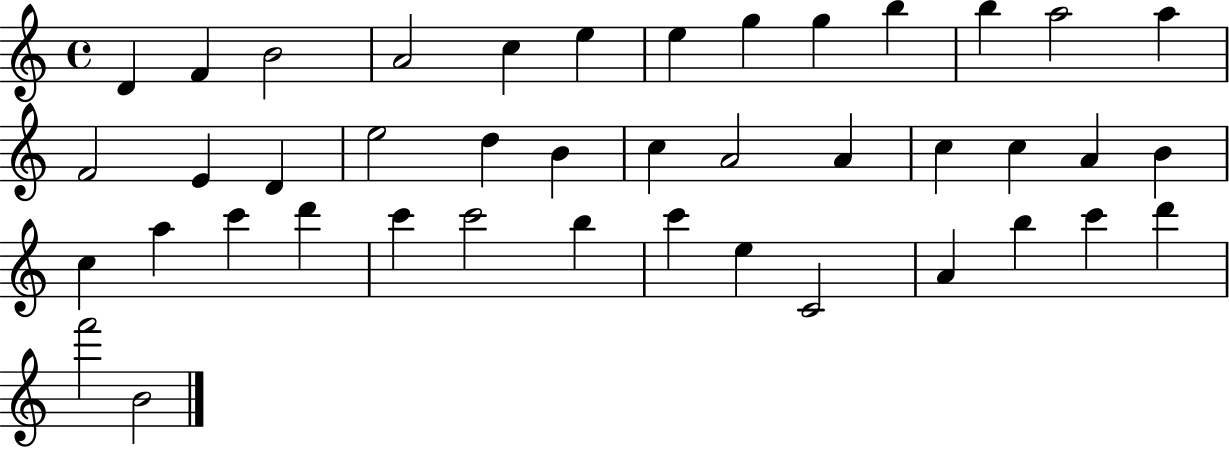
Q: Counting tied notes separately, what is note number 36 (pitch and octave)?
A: C4